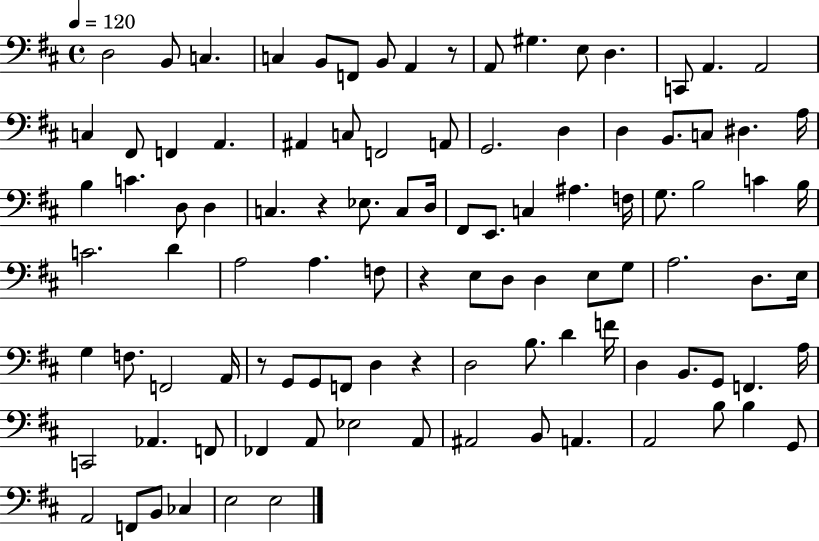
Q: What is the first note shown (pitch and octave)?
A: D3